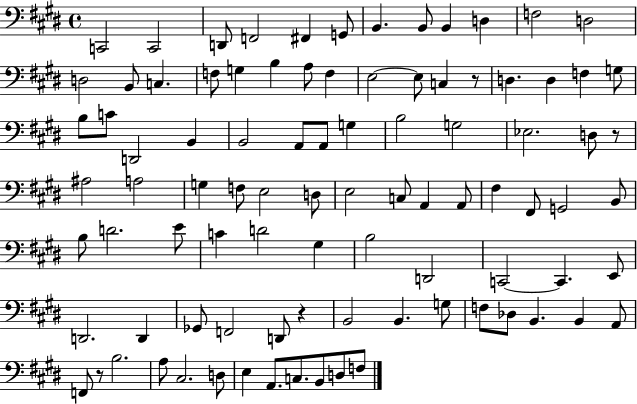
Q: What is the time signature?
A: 4/4